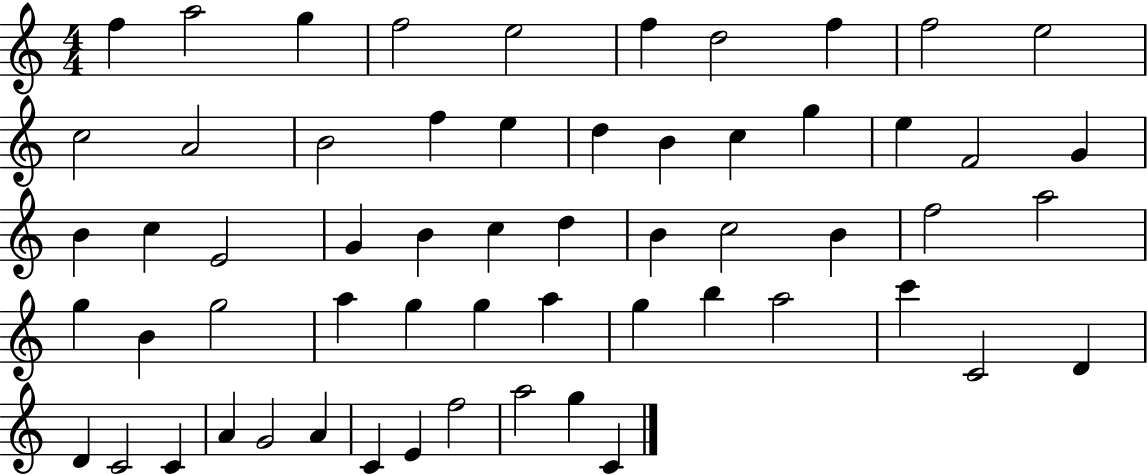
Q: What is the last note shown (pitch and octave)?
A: C4